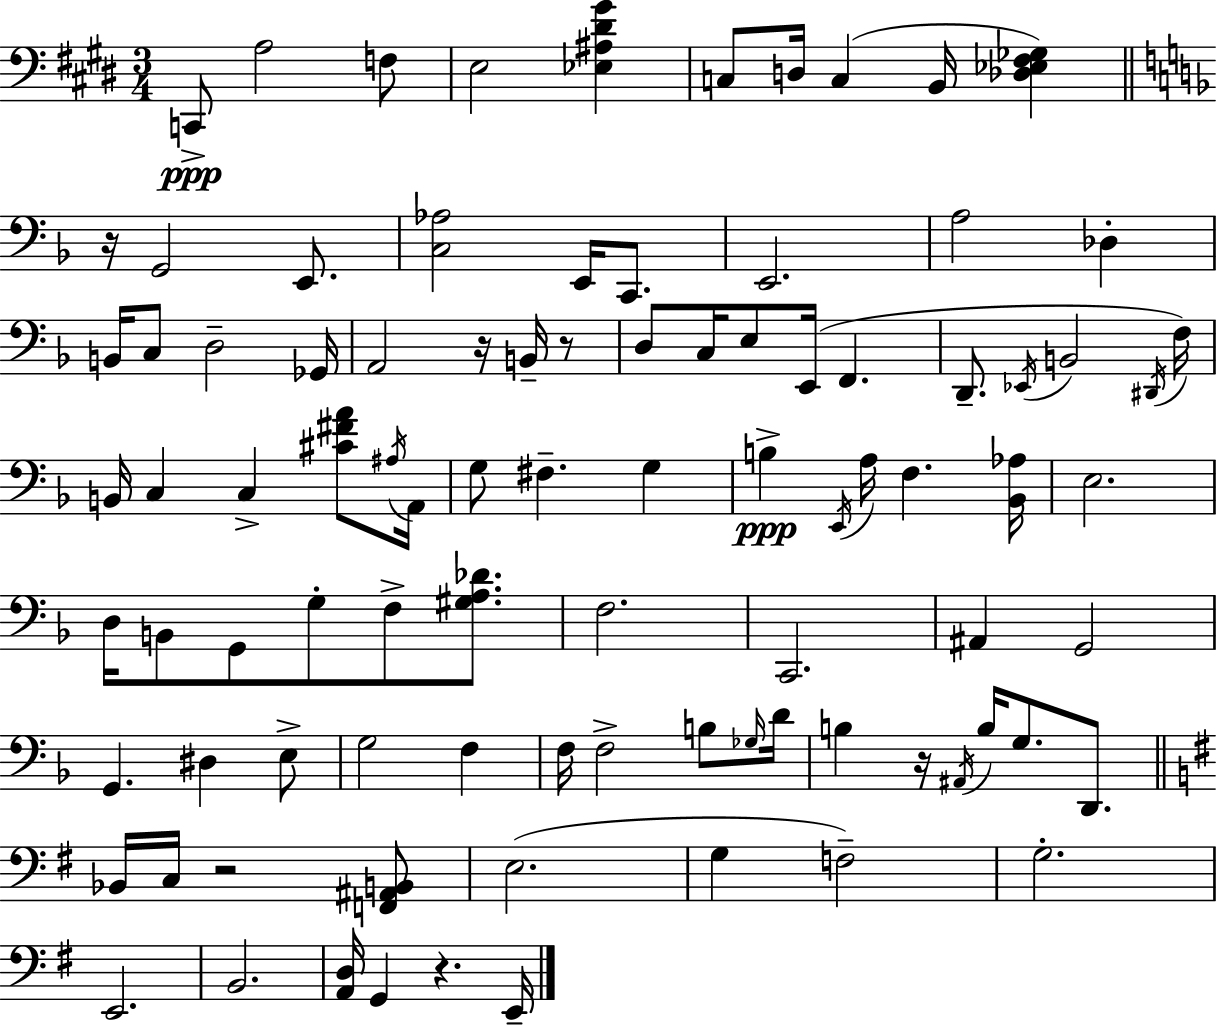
X:1
T:
M:3/4
L:1/8
K:E clef=bass
!ppp!!accent!=C,, A,4 =F, | E,4 [_E,^A,DG]2 | =C, =D,/2 (=C,2 B,,/2 [_D,_E,F,_G,]2) ||
K:F clef=bass
z/2 G,,4 E,,3/2 | [C,_A,]4 E,,/2 C,,3/2 | E,,6 | A,4 ._D,2 |
=B,,/2 C, !tenuto!D,4 _G,,/2 | A,,4 z/2 !tenuto!=B,,/2 z | D, C,/2 E, (E,,/2 F,,3 | !tenuto!D,,3/2 {/_E,,/2} =B,,4 {/^D,,/2} F,/2) |
=B,,/2 C,2 !accent!C,2 [^C^FA] {/^A,/2} =A,,/2 | G, !tenuto!^F,3 G,2 | !ppp!!accent!=B,2 {/E,,/2} A,/2 F,3 [_B,,_A,]/2 | E,6 |
D,/2 =B,, G,, .G, !accent!F, [^G,A,_D]3/2 | F,6 | C,,6 | ^A,,2 G,,4 |
G,,3 ^D,2 !accent!E, | G,4 F,2 | F,/2 !accent!F,4 =B, {_G,/2} D/2 | =B,2 z/2 {/^A,,/2} =B,/2 G,3/2 D,,3/2 ||
K:G clef=bass
_B,,/2 C,/2 z4 [=F,,^A,,=B,,] | (E,6 | G,2 !tenuto!=F,4) | .G,6 |
E,,6 | B,,6 | [A,,D,]/2 G,,2 z3 !tenuto!E,,/2 |]